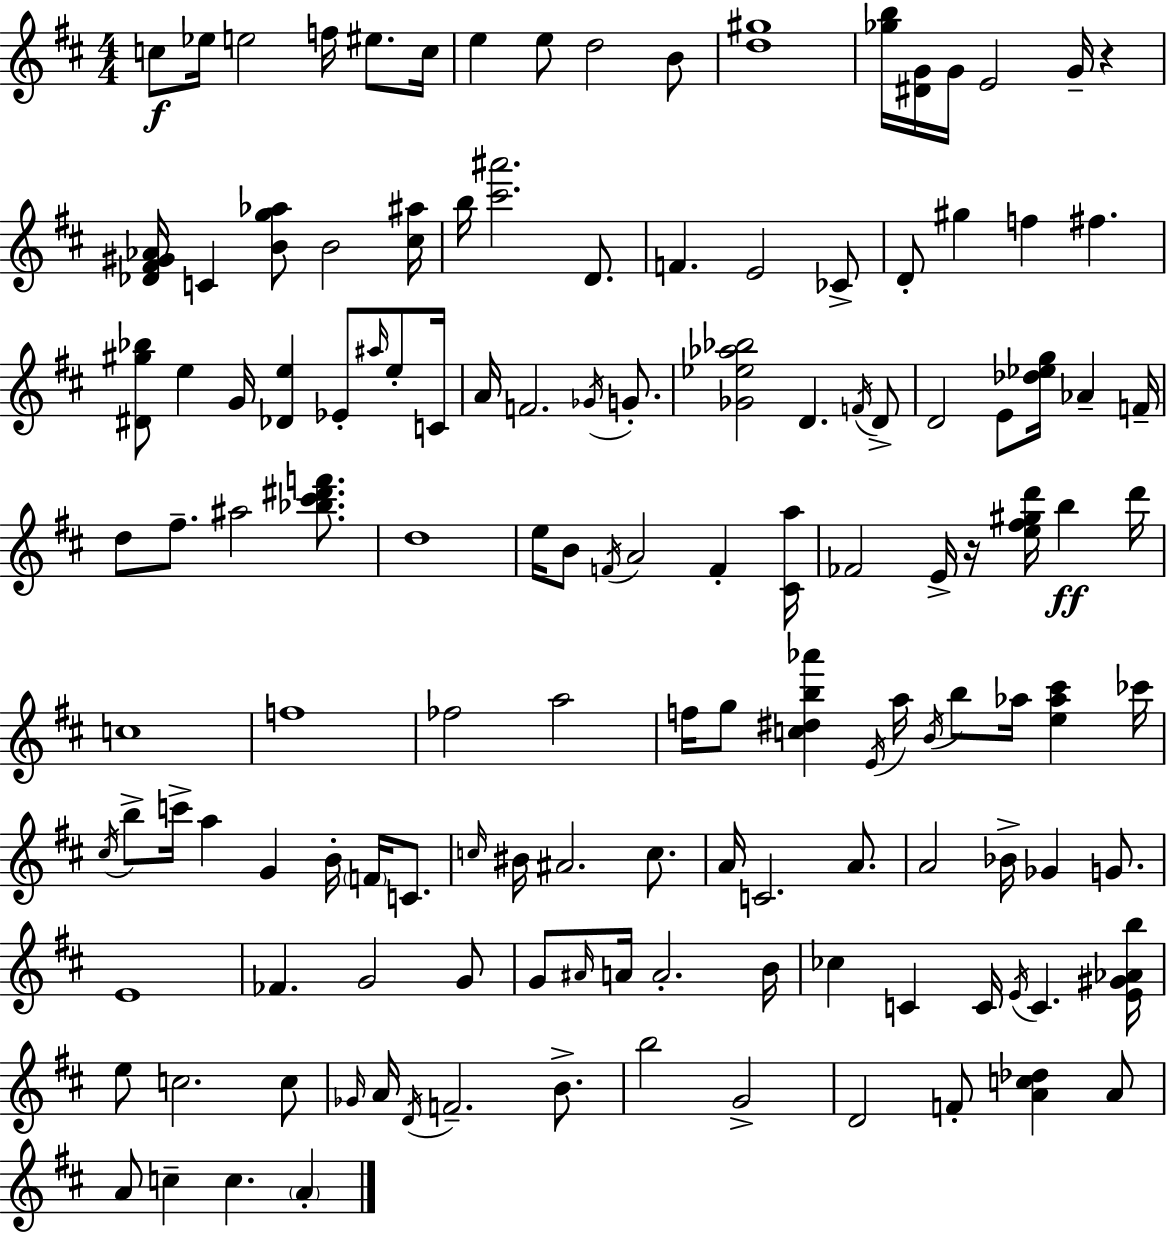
X:1
T:
M:4/4
L:1/8
K:D
!f!=c _e/2 =e4 =f/2 ^e3/2 =c/2 | e2 e d4 B | [d^g]8 | [_gb]/2 [^D=G]/2 =G/2 E4 !tenuto!=G/2 z2 |
[_DF^G_A]/2 =C2 [B=g_a] B4 [^c^a]/2 | b/2 [c'^a']6 D3/2 | =F3 E4 !accent!_C | .D ^g2 =f2 ^f3 |
[^D^g_b] e2 =G/2 [_De]2 ._E {^a/2} .=e =C/2 | A/2 =F6 {/_G/2} .=G3/2 | [_G_e_a_b]4 D3 {/=F/2} !accent!D | D4 E [_d_eg]/2 !tenuto!_A2 !tenuto!=F/2 |
d !tenuto!f3/2 ^a4 [_bc'^d'=f']3/2 | d8 | e/2 B {/=F/2} A4 .=F2 [Ca]/2 | _F4 !accent!E/2 z/2 [e^f^gd']/2 !ff!b2 d'/2 |
=c8 | =f8 | _f4 a4 | =f/2 g [=c^db_a']2 {/E/2} =a/2 {/B/2} b _a/2 [e_a^c']2 _c'/2 |
{/c/2} !accent!b !accent!=c'/2 a2 G2 .B/2 =F/2 =C3/2 | {=c/2} ^B/2 ^A6 =c3/2 | A/2 =C6 A3/2 | A4 !accent!_B/2 _G2 =G3/2 |
E8 | _F3 G4 G | G {^A/2} =A/2 .=A6 B/2 | _c2 =C2 =C/2 {/E/2} =C3 [E^G_Ab]/2 |
e =c6 =c | {_G/2} A/2 {/D/2} !tenuto!=F6 !accent!B3/2 | b4 !accent!G4 | D4 .=F [A=c_d]2 A |
A !tenuto!=c2 =c3 .A2 |]